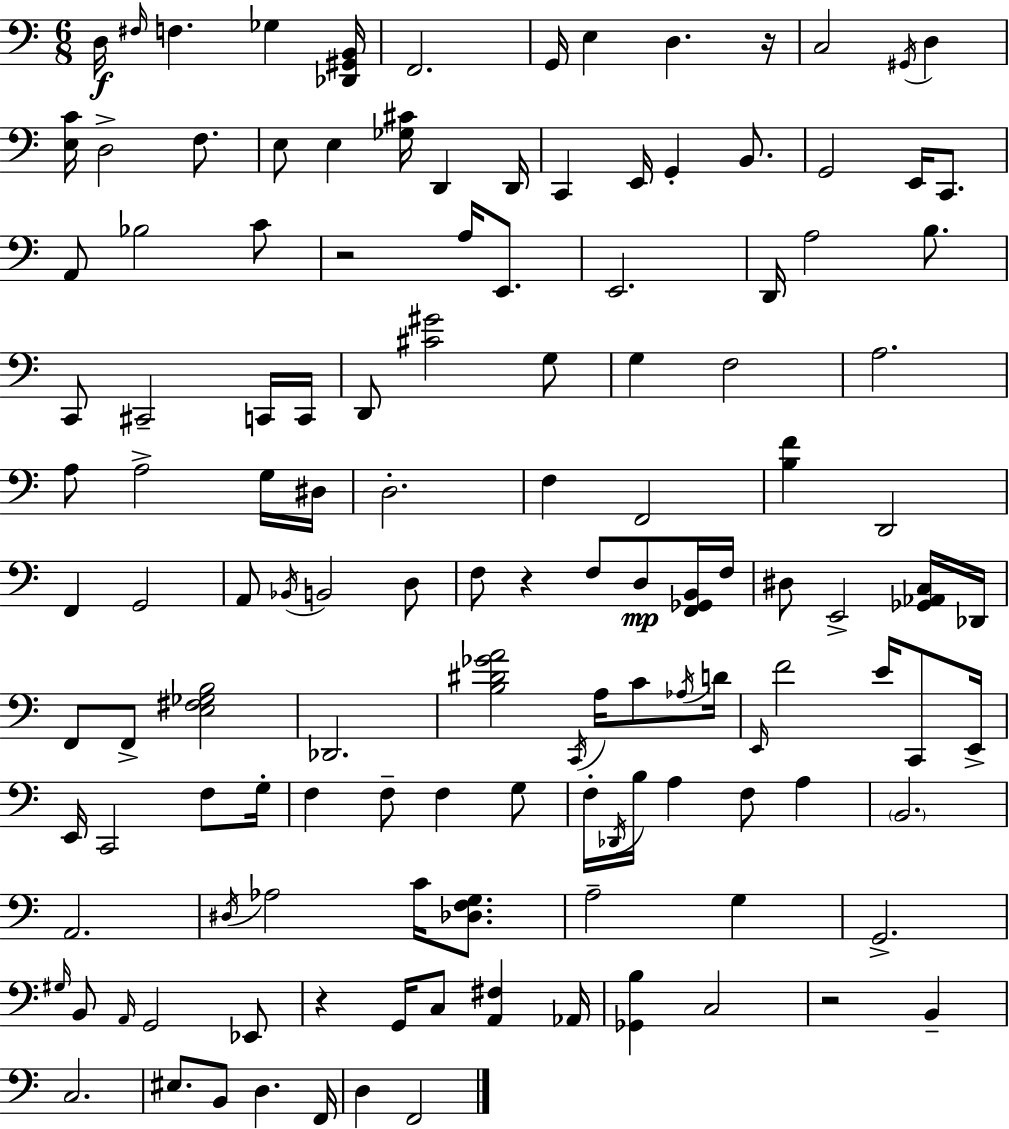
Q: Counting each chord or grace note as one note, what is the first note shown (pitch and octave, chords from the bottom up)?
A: D3